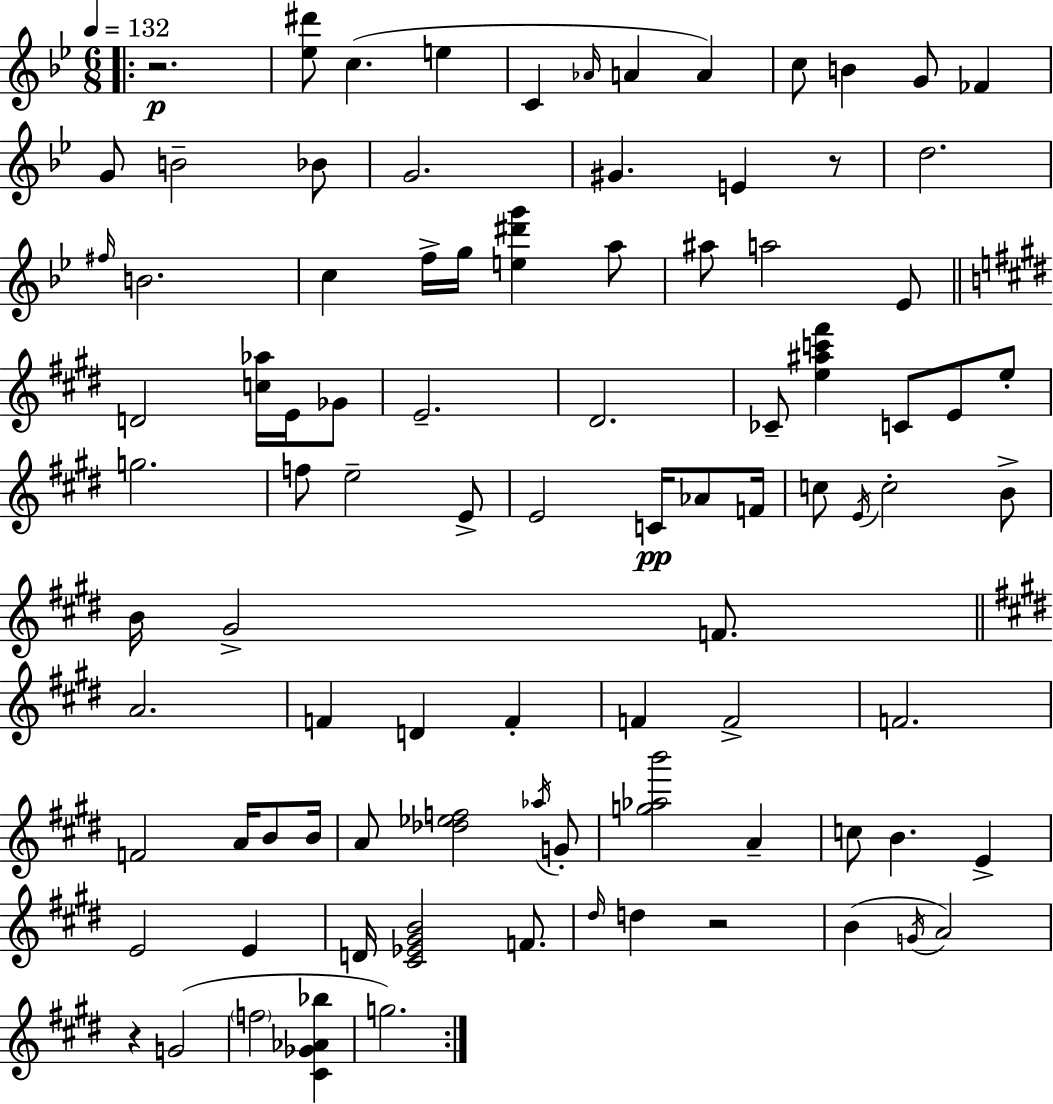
R/h. [Eb5,D#6]/e C5/q. E5/q C4/q {Ab4/s} A4/q A4/q C5/e B4/q G4/e Fb4/q G4/e B4/h Bb4/e G4/h. G#4/q. E4/q R/e D5/h. {F#5/s} B4/h. C5/q F5/s G5/s [E5,D#6,G6]/q A5/e A#5/e A5/h Eb4/e D4/h [C5,Ab5]/s E4/s Gb4/e E4/h. D#4/h. Cb4/e [E5,A#5,C6,F#6]/q C4/e E4/e E5/e G5/h. F5/e E5/h E4/e E4/h C4/s Ab4/e F4/s C5/e {E4/s} C5/h B4/e B4/s G#4/h F4/e. A4/h. F4/q D4/q F4/q F4/q F4/h F4/h. F4/h A4/s B4/e B4/s A4/e [Db5,Eb5,F5]/h {Ab5/s} G4/e [G5,Ab5,B6]/h A4/q C5/e B4/q. E4/q E4/h E4/q D4/s [C#4,Eb4,G#4,B4]/h F4/e. {D#5/s} D5/q R/h B4/q {G4/s} A4/h R/q G4/h F5/h [C#4,Gb4,Ab4,Bb5]/q G5/h.